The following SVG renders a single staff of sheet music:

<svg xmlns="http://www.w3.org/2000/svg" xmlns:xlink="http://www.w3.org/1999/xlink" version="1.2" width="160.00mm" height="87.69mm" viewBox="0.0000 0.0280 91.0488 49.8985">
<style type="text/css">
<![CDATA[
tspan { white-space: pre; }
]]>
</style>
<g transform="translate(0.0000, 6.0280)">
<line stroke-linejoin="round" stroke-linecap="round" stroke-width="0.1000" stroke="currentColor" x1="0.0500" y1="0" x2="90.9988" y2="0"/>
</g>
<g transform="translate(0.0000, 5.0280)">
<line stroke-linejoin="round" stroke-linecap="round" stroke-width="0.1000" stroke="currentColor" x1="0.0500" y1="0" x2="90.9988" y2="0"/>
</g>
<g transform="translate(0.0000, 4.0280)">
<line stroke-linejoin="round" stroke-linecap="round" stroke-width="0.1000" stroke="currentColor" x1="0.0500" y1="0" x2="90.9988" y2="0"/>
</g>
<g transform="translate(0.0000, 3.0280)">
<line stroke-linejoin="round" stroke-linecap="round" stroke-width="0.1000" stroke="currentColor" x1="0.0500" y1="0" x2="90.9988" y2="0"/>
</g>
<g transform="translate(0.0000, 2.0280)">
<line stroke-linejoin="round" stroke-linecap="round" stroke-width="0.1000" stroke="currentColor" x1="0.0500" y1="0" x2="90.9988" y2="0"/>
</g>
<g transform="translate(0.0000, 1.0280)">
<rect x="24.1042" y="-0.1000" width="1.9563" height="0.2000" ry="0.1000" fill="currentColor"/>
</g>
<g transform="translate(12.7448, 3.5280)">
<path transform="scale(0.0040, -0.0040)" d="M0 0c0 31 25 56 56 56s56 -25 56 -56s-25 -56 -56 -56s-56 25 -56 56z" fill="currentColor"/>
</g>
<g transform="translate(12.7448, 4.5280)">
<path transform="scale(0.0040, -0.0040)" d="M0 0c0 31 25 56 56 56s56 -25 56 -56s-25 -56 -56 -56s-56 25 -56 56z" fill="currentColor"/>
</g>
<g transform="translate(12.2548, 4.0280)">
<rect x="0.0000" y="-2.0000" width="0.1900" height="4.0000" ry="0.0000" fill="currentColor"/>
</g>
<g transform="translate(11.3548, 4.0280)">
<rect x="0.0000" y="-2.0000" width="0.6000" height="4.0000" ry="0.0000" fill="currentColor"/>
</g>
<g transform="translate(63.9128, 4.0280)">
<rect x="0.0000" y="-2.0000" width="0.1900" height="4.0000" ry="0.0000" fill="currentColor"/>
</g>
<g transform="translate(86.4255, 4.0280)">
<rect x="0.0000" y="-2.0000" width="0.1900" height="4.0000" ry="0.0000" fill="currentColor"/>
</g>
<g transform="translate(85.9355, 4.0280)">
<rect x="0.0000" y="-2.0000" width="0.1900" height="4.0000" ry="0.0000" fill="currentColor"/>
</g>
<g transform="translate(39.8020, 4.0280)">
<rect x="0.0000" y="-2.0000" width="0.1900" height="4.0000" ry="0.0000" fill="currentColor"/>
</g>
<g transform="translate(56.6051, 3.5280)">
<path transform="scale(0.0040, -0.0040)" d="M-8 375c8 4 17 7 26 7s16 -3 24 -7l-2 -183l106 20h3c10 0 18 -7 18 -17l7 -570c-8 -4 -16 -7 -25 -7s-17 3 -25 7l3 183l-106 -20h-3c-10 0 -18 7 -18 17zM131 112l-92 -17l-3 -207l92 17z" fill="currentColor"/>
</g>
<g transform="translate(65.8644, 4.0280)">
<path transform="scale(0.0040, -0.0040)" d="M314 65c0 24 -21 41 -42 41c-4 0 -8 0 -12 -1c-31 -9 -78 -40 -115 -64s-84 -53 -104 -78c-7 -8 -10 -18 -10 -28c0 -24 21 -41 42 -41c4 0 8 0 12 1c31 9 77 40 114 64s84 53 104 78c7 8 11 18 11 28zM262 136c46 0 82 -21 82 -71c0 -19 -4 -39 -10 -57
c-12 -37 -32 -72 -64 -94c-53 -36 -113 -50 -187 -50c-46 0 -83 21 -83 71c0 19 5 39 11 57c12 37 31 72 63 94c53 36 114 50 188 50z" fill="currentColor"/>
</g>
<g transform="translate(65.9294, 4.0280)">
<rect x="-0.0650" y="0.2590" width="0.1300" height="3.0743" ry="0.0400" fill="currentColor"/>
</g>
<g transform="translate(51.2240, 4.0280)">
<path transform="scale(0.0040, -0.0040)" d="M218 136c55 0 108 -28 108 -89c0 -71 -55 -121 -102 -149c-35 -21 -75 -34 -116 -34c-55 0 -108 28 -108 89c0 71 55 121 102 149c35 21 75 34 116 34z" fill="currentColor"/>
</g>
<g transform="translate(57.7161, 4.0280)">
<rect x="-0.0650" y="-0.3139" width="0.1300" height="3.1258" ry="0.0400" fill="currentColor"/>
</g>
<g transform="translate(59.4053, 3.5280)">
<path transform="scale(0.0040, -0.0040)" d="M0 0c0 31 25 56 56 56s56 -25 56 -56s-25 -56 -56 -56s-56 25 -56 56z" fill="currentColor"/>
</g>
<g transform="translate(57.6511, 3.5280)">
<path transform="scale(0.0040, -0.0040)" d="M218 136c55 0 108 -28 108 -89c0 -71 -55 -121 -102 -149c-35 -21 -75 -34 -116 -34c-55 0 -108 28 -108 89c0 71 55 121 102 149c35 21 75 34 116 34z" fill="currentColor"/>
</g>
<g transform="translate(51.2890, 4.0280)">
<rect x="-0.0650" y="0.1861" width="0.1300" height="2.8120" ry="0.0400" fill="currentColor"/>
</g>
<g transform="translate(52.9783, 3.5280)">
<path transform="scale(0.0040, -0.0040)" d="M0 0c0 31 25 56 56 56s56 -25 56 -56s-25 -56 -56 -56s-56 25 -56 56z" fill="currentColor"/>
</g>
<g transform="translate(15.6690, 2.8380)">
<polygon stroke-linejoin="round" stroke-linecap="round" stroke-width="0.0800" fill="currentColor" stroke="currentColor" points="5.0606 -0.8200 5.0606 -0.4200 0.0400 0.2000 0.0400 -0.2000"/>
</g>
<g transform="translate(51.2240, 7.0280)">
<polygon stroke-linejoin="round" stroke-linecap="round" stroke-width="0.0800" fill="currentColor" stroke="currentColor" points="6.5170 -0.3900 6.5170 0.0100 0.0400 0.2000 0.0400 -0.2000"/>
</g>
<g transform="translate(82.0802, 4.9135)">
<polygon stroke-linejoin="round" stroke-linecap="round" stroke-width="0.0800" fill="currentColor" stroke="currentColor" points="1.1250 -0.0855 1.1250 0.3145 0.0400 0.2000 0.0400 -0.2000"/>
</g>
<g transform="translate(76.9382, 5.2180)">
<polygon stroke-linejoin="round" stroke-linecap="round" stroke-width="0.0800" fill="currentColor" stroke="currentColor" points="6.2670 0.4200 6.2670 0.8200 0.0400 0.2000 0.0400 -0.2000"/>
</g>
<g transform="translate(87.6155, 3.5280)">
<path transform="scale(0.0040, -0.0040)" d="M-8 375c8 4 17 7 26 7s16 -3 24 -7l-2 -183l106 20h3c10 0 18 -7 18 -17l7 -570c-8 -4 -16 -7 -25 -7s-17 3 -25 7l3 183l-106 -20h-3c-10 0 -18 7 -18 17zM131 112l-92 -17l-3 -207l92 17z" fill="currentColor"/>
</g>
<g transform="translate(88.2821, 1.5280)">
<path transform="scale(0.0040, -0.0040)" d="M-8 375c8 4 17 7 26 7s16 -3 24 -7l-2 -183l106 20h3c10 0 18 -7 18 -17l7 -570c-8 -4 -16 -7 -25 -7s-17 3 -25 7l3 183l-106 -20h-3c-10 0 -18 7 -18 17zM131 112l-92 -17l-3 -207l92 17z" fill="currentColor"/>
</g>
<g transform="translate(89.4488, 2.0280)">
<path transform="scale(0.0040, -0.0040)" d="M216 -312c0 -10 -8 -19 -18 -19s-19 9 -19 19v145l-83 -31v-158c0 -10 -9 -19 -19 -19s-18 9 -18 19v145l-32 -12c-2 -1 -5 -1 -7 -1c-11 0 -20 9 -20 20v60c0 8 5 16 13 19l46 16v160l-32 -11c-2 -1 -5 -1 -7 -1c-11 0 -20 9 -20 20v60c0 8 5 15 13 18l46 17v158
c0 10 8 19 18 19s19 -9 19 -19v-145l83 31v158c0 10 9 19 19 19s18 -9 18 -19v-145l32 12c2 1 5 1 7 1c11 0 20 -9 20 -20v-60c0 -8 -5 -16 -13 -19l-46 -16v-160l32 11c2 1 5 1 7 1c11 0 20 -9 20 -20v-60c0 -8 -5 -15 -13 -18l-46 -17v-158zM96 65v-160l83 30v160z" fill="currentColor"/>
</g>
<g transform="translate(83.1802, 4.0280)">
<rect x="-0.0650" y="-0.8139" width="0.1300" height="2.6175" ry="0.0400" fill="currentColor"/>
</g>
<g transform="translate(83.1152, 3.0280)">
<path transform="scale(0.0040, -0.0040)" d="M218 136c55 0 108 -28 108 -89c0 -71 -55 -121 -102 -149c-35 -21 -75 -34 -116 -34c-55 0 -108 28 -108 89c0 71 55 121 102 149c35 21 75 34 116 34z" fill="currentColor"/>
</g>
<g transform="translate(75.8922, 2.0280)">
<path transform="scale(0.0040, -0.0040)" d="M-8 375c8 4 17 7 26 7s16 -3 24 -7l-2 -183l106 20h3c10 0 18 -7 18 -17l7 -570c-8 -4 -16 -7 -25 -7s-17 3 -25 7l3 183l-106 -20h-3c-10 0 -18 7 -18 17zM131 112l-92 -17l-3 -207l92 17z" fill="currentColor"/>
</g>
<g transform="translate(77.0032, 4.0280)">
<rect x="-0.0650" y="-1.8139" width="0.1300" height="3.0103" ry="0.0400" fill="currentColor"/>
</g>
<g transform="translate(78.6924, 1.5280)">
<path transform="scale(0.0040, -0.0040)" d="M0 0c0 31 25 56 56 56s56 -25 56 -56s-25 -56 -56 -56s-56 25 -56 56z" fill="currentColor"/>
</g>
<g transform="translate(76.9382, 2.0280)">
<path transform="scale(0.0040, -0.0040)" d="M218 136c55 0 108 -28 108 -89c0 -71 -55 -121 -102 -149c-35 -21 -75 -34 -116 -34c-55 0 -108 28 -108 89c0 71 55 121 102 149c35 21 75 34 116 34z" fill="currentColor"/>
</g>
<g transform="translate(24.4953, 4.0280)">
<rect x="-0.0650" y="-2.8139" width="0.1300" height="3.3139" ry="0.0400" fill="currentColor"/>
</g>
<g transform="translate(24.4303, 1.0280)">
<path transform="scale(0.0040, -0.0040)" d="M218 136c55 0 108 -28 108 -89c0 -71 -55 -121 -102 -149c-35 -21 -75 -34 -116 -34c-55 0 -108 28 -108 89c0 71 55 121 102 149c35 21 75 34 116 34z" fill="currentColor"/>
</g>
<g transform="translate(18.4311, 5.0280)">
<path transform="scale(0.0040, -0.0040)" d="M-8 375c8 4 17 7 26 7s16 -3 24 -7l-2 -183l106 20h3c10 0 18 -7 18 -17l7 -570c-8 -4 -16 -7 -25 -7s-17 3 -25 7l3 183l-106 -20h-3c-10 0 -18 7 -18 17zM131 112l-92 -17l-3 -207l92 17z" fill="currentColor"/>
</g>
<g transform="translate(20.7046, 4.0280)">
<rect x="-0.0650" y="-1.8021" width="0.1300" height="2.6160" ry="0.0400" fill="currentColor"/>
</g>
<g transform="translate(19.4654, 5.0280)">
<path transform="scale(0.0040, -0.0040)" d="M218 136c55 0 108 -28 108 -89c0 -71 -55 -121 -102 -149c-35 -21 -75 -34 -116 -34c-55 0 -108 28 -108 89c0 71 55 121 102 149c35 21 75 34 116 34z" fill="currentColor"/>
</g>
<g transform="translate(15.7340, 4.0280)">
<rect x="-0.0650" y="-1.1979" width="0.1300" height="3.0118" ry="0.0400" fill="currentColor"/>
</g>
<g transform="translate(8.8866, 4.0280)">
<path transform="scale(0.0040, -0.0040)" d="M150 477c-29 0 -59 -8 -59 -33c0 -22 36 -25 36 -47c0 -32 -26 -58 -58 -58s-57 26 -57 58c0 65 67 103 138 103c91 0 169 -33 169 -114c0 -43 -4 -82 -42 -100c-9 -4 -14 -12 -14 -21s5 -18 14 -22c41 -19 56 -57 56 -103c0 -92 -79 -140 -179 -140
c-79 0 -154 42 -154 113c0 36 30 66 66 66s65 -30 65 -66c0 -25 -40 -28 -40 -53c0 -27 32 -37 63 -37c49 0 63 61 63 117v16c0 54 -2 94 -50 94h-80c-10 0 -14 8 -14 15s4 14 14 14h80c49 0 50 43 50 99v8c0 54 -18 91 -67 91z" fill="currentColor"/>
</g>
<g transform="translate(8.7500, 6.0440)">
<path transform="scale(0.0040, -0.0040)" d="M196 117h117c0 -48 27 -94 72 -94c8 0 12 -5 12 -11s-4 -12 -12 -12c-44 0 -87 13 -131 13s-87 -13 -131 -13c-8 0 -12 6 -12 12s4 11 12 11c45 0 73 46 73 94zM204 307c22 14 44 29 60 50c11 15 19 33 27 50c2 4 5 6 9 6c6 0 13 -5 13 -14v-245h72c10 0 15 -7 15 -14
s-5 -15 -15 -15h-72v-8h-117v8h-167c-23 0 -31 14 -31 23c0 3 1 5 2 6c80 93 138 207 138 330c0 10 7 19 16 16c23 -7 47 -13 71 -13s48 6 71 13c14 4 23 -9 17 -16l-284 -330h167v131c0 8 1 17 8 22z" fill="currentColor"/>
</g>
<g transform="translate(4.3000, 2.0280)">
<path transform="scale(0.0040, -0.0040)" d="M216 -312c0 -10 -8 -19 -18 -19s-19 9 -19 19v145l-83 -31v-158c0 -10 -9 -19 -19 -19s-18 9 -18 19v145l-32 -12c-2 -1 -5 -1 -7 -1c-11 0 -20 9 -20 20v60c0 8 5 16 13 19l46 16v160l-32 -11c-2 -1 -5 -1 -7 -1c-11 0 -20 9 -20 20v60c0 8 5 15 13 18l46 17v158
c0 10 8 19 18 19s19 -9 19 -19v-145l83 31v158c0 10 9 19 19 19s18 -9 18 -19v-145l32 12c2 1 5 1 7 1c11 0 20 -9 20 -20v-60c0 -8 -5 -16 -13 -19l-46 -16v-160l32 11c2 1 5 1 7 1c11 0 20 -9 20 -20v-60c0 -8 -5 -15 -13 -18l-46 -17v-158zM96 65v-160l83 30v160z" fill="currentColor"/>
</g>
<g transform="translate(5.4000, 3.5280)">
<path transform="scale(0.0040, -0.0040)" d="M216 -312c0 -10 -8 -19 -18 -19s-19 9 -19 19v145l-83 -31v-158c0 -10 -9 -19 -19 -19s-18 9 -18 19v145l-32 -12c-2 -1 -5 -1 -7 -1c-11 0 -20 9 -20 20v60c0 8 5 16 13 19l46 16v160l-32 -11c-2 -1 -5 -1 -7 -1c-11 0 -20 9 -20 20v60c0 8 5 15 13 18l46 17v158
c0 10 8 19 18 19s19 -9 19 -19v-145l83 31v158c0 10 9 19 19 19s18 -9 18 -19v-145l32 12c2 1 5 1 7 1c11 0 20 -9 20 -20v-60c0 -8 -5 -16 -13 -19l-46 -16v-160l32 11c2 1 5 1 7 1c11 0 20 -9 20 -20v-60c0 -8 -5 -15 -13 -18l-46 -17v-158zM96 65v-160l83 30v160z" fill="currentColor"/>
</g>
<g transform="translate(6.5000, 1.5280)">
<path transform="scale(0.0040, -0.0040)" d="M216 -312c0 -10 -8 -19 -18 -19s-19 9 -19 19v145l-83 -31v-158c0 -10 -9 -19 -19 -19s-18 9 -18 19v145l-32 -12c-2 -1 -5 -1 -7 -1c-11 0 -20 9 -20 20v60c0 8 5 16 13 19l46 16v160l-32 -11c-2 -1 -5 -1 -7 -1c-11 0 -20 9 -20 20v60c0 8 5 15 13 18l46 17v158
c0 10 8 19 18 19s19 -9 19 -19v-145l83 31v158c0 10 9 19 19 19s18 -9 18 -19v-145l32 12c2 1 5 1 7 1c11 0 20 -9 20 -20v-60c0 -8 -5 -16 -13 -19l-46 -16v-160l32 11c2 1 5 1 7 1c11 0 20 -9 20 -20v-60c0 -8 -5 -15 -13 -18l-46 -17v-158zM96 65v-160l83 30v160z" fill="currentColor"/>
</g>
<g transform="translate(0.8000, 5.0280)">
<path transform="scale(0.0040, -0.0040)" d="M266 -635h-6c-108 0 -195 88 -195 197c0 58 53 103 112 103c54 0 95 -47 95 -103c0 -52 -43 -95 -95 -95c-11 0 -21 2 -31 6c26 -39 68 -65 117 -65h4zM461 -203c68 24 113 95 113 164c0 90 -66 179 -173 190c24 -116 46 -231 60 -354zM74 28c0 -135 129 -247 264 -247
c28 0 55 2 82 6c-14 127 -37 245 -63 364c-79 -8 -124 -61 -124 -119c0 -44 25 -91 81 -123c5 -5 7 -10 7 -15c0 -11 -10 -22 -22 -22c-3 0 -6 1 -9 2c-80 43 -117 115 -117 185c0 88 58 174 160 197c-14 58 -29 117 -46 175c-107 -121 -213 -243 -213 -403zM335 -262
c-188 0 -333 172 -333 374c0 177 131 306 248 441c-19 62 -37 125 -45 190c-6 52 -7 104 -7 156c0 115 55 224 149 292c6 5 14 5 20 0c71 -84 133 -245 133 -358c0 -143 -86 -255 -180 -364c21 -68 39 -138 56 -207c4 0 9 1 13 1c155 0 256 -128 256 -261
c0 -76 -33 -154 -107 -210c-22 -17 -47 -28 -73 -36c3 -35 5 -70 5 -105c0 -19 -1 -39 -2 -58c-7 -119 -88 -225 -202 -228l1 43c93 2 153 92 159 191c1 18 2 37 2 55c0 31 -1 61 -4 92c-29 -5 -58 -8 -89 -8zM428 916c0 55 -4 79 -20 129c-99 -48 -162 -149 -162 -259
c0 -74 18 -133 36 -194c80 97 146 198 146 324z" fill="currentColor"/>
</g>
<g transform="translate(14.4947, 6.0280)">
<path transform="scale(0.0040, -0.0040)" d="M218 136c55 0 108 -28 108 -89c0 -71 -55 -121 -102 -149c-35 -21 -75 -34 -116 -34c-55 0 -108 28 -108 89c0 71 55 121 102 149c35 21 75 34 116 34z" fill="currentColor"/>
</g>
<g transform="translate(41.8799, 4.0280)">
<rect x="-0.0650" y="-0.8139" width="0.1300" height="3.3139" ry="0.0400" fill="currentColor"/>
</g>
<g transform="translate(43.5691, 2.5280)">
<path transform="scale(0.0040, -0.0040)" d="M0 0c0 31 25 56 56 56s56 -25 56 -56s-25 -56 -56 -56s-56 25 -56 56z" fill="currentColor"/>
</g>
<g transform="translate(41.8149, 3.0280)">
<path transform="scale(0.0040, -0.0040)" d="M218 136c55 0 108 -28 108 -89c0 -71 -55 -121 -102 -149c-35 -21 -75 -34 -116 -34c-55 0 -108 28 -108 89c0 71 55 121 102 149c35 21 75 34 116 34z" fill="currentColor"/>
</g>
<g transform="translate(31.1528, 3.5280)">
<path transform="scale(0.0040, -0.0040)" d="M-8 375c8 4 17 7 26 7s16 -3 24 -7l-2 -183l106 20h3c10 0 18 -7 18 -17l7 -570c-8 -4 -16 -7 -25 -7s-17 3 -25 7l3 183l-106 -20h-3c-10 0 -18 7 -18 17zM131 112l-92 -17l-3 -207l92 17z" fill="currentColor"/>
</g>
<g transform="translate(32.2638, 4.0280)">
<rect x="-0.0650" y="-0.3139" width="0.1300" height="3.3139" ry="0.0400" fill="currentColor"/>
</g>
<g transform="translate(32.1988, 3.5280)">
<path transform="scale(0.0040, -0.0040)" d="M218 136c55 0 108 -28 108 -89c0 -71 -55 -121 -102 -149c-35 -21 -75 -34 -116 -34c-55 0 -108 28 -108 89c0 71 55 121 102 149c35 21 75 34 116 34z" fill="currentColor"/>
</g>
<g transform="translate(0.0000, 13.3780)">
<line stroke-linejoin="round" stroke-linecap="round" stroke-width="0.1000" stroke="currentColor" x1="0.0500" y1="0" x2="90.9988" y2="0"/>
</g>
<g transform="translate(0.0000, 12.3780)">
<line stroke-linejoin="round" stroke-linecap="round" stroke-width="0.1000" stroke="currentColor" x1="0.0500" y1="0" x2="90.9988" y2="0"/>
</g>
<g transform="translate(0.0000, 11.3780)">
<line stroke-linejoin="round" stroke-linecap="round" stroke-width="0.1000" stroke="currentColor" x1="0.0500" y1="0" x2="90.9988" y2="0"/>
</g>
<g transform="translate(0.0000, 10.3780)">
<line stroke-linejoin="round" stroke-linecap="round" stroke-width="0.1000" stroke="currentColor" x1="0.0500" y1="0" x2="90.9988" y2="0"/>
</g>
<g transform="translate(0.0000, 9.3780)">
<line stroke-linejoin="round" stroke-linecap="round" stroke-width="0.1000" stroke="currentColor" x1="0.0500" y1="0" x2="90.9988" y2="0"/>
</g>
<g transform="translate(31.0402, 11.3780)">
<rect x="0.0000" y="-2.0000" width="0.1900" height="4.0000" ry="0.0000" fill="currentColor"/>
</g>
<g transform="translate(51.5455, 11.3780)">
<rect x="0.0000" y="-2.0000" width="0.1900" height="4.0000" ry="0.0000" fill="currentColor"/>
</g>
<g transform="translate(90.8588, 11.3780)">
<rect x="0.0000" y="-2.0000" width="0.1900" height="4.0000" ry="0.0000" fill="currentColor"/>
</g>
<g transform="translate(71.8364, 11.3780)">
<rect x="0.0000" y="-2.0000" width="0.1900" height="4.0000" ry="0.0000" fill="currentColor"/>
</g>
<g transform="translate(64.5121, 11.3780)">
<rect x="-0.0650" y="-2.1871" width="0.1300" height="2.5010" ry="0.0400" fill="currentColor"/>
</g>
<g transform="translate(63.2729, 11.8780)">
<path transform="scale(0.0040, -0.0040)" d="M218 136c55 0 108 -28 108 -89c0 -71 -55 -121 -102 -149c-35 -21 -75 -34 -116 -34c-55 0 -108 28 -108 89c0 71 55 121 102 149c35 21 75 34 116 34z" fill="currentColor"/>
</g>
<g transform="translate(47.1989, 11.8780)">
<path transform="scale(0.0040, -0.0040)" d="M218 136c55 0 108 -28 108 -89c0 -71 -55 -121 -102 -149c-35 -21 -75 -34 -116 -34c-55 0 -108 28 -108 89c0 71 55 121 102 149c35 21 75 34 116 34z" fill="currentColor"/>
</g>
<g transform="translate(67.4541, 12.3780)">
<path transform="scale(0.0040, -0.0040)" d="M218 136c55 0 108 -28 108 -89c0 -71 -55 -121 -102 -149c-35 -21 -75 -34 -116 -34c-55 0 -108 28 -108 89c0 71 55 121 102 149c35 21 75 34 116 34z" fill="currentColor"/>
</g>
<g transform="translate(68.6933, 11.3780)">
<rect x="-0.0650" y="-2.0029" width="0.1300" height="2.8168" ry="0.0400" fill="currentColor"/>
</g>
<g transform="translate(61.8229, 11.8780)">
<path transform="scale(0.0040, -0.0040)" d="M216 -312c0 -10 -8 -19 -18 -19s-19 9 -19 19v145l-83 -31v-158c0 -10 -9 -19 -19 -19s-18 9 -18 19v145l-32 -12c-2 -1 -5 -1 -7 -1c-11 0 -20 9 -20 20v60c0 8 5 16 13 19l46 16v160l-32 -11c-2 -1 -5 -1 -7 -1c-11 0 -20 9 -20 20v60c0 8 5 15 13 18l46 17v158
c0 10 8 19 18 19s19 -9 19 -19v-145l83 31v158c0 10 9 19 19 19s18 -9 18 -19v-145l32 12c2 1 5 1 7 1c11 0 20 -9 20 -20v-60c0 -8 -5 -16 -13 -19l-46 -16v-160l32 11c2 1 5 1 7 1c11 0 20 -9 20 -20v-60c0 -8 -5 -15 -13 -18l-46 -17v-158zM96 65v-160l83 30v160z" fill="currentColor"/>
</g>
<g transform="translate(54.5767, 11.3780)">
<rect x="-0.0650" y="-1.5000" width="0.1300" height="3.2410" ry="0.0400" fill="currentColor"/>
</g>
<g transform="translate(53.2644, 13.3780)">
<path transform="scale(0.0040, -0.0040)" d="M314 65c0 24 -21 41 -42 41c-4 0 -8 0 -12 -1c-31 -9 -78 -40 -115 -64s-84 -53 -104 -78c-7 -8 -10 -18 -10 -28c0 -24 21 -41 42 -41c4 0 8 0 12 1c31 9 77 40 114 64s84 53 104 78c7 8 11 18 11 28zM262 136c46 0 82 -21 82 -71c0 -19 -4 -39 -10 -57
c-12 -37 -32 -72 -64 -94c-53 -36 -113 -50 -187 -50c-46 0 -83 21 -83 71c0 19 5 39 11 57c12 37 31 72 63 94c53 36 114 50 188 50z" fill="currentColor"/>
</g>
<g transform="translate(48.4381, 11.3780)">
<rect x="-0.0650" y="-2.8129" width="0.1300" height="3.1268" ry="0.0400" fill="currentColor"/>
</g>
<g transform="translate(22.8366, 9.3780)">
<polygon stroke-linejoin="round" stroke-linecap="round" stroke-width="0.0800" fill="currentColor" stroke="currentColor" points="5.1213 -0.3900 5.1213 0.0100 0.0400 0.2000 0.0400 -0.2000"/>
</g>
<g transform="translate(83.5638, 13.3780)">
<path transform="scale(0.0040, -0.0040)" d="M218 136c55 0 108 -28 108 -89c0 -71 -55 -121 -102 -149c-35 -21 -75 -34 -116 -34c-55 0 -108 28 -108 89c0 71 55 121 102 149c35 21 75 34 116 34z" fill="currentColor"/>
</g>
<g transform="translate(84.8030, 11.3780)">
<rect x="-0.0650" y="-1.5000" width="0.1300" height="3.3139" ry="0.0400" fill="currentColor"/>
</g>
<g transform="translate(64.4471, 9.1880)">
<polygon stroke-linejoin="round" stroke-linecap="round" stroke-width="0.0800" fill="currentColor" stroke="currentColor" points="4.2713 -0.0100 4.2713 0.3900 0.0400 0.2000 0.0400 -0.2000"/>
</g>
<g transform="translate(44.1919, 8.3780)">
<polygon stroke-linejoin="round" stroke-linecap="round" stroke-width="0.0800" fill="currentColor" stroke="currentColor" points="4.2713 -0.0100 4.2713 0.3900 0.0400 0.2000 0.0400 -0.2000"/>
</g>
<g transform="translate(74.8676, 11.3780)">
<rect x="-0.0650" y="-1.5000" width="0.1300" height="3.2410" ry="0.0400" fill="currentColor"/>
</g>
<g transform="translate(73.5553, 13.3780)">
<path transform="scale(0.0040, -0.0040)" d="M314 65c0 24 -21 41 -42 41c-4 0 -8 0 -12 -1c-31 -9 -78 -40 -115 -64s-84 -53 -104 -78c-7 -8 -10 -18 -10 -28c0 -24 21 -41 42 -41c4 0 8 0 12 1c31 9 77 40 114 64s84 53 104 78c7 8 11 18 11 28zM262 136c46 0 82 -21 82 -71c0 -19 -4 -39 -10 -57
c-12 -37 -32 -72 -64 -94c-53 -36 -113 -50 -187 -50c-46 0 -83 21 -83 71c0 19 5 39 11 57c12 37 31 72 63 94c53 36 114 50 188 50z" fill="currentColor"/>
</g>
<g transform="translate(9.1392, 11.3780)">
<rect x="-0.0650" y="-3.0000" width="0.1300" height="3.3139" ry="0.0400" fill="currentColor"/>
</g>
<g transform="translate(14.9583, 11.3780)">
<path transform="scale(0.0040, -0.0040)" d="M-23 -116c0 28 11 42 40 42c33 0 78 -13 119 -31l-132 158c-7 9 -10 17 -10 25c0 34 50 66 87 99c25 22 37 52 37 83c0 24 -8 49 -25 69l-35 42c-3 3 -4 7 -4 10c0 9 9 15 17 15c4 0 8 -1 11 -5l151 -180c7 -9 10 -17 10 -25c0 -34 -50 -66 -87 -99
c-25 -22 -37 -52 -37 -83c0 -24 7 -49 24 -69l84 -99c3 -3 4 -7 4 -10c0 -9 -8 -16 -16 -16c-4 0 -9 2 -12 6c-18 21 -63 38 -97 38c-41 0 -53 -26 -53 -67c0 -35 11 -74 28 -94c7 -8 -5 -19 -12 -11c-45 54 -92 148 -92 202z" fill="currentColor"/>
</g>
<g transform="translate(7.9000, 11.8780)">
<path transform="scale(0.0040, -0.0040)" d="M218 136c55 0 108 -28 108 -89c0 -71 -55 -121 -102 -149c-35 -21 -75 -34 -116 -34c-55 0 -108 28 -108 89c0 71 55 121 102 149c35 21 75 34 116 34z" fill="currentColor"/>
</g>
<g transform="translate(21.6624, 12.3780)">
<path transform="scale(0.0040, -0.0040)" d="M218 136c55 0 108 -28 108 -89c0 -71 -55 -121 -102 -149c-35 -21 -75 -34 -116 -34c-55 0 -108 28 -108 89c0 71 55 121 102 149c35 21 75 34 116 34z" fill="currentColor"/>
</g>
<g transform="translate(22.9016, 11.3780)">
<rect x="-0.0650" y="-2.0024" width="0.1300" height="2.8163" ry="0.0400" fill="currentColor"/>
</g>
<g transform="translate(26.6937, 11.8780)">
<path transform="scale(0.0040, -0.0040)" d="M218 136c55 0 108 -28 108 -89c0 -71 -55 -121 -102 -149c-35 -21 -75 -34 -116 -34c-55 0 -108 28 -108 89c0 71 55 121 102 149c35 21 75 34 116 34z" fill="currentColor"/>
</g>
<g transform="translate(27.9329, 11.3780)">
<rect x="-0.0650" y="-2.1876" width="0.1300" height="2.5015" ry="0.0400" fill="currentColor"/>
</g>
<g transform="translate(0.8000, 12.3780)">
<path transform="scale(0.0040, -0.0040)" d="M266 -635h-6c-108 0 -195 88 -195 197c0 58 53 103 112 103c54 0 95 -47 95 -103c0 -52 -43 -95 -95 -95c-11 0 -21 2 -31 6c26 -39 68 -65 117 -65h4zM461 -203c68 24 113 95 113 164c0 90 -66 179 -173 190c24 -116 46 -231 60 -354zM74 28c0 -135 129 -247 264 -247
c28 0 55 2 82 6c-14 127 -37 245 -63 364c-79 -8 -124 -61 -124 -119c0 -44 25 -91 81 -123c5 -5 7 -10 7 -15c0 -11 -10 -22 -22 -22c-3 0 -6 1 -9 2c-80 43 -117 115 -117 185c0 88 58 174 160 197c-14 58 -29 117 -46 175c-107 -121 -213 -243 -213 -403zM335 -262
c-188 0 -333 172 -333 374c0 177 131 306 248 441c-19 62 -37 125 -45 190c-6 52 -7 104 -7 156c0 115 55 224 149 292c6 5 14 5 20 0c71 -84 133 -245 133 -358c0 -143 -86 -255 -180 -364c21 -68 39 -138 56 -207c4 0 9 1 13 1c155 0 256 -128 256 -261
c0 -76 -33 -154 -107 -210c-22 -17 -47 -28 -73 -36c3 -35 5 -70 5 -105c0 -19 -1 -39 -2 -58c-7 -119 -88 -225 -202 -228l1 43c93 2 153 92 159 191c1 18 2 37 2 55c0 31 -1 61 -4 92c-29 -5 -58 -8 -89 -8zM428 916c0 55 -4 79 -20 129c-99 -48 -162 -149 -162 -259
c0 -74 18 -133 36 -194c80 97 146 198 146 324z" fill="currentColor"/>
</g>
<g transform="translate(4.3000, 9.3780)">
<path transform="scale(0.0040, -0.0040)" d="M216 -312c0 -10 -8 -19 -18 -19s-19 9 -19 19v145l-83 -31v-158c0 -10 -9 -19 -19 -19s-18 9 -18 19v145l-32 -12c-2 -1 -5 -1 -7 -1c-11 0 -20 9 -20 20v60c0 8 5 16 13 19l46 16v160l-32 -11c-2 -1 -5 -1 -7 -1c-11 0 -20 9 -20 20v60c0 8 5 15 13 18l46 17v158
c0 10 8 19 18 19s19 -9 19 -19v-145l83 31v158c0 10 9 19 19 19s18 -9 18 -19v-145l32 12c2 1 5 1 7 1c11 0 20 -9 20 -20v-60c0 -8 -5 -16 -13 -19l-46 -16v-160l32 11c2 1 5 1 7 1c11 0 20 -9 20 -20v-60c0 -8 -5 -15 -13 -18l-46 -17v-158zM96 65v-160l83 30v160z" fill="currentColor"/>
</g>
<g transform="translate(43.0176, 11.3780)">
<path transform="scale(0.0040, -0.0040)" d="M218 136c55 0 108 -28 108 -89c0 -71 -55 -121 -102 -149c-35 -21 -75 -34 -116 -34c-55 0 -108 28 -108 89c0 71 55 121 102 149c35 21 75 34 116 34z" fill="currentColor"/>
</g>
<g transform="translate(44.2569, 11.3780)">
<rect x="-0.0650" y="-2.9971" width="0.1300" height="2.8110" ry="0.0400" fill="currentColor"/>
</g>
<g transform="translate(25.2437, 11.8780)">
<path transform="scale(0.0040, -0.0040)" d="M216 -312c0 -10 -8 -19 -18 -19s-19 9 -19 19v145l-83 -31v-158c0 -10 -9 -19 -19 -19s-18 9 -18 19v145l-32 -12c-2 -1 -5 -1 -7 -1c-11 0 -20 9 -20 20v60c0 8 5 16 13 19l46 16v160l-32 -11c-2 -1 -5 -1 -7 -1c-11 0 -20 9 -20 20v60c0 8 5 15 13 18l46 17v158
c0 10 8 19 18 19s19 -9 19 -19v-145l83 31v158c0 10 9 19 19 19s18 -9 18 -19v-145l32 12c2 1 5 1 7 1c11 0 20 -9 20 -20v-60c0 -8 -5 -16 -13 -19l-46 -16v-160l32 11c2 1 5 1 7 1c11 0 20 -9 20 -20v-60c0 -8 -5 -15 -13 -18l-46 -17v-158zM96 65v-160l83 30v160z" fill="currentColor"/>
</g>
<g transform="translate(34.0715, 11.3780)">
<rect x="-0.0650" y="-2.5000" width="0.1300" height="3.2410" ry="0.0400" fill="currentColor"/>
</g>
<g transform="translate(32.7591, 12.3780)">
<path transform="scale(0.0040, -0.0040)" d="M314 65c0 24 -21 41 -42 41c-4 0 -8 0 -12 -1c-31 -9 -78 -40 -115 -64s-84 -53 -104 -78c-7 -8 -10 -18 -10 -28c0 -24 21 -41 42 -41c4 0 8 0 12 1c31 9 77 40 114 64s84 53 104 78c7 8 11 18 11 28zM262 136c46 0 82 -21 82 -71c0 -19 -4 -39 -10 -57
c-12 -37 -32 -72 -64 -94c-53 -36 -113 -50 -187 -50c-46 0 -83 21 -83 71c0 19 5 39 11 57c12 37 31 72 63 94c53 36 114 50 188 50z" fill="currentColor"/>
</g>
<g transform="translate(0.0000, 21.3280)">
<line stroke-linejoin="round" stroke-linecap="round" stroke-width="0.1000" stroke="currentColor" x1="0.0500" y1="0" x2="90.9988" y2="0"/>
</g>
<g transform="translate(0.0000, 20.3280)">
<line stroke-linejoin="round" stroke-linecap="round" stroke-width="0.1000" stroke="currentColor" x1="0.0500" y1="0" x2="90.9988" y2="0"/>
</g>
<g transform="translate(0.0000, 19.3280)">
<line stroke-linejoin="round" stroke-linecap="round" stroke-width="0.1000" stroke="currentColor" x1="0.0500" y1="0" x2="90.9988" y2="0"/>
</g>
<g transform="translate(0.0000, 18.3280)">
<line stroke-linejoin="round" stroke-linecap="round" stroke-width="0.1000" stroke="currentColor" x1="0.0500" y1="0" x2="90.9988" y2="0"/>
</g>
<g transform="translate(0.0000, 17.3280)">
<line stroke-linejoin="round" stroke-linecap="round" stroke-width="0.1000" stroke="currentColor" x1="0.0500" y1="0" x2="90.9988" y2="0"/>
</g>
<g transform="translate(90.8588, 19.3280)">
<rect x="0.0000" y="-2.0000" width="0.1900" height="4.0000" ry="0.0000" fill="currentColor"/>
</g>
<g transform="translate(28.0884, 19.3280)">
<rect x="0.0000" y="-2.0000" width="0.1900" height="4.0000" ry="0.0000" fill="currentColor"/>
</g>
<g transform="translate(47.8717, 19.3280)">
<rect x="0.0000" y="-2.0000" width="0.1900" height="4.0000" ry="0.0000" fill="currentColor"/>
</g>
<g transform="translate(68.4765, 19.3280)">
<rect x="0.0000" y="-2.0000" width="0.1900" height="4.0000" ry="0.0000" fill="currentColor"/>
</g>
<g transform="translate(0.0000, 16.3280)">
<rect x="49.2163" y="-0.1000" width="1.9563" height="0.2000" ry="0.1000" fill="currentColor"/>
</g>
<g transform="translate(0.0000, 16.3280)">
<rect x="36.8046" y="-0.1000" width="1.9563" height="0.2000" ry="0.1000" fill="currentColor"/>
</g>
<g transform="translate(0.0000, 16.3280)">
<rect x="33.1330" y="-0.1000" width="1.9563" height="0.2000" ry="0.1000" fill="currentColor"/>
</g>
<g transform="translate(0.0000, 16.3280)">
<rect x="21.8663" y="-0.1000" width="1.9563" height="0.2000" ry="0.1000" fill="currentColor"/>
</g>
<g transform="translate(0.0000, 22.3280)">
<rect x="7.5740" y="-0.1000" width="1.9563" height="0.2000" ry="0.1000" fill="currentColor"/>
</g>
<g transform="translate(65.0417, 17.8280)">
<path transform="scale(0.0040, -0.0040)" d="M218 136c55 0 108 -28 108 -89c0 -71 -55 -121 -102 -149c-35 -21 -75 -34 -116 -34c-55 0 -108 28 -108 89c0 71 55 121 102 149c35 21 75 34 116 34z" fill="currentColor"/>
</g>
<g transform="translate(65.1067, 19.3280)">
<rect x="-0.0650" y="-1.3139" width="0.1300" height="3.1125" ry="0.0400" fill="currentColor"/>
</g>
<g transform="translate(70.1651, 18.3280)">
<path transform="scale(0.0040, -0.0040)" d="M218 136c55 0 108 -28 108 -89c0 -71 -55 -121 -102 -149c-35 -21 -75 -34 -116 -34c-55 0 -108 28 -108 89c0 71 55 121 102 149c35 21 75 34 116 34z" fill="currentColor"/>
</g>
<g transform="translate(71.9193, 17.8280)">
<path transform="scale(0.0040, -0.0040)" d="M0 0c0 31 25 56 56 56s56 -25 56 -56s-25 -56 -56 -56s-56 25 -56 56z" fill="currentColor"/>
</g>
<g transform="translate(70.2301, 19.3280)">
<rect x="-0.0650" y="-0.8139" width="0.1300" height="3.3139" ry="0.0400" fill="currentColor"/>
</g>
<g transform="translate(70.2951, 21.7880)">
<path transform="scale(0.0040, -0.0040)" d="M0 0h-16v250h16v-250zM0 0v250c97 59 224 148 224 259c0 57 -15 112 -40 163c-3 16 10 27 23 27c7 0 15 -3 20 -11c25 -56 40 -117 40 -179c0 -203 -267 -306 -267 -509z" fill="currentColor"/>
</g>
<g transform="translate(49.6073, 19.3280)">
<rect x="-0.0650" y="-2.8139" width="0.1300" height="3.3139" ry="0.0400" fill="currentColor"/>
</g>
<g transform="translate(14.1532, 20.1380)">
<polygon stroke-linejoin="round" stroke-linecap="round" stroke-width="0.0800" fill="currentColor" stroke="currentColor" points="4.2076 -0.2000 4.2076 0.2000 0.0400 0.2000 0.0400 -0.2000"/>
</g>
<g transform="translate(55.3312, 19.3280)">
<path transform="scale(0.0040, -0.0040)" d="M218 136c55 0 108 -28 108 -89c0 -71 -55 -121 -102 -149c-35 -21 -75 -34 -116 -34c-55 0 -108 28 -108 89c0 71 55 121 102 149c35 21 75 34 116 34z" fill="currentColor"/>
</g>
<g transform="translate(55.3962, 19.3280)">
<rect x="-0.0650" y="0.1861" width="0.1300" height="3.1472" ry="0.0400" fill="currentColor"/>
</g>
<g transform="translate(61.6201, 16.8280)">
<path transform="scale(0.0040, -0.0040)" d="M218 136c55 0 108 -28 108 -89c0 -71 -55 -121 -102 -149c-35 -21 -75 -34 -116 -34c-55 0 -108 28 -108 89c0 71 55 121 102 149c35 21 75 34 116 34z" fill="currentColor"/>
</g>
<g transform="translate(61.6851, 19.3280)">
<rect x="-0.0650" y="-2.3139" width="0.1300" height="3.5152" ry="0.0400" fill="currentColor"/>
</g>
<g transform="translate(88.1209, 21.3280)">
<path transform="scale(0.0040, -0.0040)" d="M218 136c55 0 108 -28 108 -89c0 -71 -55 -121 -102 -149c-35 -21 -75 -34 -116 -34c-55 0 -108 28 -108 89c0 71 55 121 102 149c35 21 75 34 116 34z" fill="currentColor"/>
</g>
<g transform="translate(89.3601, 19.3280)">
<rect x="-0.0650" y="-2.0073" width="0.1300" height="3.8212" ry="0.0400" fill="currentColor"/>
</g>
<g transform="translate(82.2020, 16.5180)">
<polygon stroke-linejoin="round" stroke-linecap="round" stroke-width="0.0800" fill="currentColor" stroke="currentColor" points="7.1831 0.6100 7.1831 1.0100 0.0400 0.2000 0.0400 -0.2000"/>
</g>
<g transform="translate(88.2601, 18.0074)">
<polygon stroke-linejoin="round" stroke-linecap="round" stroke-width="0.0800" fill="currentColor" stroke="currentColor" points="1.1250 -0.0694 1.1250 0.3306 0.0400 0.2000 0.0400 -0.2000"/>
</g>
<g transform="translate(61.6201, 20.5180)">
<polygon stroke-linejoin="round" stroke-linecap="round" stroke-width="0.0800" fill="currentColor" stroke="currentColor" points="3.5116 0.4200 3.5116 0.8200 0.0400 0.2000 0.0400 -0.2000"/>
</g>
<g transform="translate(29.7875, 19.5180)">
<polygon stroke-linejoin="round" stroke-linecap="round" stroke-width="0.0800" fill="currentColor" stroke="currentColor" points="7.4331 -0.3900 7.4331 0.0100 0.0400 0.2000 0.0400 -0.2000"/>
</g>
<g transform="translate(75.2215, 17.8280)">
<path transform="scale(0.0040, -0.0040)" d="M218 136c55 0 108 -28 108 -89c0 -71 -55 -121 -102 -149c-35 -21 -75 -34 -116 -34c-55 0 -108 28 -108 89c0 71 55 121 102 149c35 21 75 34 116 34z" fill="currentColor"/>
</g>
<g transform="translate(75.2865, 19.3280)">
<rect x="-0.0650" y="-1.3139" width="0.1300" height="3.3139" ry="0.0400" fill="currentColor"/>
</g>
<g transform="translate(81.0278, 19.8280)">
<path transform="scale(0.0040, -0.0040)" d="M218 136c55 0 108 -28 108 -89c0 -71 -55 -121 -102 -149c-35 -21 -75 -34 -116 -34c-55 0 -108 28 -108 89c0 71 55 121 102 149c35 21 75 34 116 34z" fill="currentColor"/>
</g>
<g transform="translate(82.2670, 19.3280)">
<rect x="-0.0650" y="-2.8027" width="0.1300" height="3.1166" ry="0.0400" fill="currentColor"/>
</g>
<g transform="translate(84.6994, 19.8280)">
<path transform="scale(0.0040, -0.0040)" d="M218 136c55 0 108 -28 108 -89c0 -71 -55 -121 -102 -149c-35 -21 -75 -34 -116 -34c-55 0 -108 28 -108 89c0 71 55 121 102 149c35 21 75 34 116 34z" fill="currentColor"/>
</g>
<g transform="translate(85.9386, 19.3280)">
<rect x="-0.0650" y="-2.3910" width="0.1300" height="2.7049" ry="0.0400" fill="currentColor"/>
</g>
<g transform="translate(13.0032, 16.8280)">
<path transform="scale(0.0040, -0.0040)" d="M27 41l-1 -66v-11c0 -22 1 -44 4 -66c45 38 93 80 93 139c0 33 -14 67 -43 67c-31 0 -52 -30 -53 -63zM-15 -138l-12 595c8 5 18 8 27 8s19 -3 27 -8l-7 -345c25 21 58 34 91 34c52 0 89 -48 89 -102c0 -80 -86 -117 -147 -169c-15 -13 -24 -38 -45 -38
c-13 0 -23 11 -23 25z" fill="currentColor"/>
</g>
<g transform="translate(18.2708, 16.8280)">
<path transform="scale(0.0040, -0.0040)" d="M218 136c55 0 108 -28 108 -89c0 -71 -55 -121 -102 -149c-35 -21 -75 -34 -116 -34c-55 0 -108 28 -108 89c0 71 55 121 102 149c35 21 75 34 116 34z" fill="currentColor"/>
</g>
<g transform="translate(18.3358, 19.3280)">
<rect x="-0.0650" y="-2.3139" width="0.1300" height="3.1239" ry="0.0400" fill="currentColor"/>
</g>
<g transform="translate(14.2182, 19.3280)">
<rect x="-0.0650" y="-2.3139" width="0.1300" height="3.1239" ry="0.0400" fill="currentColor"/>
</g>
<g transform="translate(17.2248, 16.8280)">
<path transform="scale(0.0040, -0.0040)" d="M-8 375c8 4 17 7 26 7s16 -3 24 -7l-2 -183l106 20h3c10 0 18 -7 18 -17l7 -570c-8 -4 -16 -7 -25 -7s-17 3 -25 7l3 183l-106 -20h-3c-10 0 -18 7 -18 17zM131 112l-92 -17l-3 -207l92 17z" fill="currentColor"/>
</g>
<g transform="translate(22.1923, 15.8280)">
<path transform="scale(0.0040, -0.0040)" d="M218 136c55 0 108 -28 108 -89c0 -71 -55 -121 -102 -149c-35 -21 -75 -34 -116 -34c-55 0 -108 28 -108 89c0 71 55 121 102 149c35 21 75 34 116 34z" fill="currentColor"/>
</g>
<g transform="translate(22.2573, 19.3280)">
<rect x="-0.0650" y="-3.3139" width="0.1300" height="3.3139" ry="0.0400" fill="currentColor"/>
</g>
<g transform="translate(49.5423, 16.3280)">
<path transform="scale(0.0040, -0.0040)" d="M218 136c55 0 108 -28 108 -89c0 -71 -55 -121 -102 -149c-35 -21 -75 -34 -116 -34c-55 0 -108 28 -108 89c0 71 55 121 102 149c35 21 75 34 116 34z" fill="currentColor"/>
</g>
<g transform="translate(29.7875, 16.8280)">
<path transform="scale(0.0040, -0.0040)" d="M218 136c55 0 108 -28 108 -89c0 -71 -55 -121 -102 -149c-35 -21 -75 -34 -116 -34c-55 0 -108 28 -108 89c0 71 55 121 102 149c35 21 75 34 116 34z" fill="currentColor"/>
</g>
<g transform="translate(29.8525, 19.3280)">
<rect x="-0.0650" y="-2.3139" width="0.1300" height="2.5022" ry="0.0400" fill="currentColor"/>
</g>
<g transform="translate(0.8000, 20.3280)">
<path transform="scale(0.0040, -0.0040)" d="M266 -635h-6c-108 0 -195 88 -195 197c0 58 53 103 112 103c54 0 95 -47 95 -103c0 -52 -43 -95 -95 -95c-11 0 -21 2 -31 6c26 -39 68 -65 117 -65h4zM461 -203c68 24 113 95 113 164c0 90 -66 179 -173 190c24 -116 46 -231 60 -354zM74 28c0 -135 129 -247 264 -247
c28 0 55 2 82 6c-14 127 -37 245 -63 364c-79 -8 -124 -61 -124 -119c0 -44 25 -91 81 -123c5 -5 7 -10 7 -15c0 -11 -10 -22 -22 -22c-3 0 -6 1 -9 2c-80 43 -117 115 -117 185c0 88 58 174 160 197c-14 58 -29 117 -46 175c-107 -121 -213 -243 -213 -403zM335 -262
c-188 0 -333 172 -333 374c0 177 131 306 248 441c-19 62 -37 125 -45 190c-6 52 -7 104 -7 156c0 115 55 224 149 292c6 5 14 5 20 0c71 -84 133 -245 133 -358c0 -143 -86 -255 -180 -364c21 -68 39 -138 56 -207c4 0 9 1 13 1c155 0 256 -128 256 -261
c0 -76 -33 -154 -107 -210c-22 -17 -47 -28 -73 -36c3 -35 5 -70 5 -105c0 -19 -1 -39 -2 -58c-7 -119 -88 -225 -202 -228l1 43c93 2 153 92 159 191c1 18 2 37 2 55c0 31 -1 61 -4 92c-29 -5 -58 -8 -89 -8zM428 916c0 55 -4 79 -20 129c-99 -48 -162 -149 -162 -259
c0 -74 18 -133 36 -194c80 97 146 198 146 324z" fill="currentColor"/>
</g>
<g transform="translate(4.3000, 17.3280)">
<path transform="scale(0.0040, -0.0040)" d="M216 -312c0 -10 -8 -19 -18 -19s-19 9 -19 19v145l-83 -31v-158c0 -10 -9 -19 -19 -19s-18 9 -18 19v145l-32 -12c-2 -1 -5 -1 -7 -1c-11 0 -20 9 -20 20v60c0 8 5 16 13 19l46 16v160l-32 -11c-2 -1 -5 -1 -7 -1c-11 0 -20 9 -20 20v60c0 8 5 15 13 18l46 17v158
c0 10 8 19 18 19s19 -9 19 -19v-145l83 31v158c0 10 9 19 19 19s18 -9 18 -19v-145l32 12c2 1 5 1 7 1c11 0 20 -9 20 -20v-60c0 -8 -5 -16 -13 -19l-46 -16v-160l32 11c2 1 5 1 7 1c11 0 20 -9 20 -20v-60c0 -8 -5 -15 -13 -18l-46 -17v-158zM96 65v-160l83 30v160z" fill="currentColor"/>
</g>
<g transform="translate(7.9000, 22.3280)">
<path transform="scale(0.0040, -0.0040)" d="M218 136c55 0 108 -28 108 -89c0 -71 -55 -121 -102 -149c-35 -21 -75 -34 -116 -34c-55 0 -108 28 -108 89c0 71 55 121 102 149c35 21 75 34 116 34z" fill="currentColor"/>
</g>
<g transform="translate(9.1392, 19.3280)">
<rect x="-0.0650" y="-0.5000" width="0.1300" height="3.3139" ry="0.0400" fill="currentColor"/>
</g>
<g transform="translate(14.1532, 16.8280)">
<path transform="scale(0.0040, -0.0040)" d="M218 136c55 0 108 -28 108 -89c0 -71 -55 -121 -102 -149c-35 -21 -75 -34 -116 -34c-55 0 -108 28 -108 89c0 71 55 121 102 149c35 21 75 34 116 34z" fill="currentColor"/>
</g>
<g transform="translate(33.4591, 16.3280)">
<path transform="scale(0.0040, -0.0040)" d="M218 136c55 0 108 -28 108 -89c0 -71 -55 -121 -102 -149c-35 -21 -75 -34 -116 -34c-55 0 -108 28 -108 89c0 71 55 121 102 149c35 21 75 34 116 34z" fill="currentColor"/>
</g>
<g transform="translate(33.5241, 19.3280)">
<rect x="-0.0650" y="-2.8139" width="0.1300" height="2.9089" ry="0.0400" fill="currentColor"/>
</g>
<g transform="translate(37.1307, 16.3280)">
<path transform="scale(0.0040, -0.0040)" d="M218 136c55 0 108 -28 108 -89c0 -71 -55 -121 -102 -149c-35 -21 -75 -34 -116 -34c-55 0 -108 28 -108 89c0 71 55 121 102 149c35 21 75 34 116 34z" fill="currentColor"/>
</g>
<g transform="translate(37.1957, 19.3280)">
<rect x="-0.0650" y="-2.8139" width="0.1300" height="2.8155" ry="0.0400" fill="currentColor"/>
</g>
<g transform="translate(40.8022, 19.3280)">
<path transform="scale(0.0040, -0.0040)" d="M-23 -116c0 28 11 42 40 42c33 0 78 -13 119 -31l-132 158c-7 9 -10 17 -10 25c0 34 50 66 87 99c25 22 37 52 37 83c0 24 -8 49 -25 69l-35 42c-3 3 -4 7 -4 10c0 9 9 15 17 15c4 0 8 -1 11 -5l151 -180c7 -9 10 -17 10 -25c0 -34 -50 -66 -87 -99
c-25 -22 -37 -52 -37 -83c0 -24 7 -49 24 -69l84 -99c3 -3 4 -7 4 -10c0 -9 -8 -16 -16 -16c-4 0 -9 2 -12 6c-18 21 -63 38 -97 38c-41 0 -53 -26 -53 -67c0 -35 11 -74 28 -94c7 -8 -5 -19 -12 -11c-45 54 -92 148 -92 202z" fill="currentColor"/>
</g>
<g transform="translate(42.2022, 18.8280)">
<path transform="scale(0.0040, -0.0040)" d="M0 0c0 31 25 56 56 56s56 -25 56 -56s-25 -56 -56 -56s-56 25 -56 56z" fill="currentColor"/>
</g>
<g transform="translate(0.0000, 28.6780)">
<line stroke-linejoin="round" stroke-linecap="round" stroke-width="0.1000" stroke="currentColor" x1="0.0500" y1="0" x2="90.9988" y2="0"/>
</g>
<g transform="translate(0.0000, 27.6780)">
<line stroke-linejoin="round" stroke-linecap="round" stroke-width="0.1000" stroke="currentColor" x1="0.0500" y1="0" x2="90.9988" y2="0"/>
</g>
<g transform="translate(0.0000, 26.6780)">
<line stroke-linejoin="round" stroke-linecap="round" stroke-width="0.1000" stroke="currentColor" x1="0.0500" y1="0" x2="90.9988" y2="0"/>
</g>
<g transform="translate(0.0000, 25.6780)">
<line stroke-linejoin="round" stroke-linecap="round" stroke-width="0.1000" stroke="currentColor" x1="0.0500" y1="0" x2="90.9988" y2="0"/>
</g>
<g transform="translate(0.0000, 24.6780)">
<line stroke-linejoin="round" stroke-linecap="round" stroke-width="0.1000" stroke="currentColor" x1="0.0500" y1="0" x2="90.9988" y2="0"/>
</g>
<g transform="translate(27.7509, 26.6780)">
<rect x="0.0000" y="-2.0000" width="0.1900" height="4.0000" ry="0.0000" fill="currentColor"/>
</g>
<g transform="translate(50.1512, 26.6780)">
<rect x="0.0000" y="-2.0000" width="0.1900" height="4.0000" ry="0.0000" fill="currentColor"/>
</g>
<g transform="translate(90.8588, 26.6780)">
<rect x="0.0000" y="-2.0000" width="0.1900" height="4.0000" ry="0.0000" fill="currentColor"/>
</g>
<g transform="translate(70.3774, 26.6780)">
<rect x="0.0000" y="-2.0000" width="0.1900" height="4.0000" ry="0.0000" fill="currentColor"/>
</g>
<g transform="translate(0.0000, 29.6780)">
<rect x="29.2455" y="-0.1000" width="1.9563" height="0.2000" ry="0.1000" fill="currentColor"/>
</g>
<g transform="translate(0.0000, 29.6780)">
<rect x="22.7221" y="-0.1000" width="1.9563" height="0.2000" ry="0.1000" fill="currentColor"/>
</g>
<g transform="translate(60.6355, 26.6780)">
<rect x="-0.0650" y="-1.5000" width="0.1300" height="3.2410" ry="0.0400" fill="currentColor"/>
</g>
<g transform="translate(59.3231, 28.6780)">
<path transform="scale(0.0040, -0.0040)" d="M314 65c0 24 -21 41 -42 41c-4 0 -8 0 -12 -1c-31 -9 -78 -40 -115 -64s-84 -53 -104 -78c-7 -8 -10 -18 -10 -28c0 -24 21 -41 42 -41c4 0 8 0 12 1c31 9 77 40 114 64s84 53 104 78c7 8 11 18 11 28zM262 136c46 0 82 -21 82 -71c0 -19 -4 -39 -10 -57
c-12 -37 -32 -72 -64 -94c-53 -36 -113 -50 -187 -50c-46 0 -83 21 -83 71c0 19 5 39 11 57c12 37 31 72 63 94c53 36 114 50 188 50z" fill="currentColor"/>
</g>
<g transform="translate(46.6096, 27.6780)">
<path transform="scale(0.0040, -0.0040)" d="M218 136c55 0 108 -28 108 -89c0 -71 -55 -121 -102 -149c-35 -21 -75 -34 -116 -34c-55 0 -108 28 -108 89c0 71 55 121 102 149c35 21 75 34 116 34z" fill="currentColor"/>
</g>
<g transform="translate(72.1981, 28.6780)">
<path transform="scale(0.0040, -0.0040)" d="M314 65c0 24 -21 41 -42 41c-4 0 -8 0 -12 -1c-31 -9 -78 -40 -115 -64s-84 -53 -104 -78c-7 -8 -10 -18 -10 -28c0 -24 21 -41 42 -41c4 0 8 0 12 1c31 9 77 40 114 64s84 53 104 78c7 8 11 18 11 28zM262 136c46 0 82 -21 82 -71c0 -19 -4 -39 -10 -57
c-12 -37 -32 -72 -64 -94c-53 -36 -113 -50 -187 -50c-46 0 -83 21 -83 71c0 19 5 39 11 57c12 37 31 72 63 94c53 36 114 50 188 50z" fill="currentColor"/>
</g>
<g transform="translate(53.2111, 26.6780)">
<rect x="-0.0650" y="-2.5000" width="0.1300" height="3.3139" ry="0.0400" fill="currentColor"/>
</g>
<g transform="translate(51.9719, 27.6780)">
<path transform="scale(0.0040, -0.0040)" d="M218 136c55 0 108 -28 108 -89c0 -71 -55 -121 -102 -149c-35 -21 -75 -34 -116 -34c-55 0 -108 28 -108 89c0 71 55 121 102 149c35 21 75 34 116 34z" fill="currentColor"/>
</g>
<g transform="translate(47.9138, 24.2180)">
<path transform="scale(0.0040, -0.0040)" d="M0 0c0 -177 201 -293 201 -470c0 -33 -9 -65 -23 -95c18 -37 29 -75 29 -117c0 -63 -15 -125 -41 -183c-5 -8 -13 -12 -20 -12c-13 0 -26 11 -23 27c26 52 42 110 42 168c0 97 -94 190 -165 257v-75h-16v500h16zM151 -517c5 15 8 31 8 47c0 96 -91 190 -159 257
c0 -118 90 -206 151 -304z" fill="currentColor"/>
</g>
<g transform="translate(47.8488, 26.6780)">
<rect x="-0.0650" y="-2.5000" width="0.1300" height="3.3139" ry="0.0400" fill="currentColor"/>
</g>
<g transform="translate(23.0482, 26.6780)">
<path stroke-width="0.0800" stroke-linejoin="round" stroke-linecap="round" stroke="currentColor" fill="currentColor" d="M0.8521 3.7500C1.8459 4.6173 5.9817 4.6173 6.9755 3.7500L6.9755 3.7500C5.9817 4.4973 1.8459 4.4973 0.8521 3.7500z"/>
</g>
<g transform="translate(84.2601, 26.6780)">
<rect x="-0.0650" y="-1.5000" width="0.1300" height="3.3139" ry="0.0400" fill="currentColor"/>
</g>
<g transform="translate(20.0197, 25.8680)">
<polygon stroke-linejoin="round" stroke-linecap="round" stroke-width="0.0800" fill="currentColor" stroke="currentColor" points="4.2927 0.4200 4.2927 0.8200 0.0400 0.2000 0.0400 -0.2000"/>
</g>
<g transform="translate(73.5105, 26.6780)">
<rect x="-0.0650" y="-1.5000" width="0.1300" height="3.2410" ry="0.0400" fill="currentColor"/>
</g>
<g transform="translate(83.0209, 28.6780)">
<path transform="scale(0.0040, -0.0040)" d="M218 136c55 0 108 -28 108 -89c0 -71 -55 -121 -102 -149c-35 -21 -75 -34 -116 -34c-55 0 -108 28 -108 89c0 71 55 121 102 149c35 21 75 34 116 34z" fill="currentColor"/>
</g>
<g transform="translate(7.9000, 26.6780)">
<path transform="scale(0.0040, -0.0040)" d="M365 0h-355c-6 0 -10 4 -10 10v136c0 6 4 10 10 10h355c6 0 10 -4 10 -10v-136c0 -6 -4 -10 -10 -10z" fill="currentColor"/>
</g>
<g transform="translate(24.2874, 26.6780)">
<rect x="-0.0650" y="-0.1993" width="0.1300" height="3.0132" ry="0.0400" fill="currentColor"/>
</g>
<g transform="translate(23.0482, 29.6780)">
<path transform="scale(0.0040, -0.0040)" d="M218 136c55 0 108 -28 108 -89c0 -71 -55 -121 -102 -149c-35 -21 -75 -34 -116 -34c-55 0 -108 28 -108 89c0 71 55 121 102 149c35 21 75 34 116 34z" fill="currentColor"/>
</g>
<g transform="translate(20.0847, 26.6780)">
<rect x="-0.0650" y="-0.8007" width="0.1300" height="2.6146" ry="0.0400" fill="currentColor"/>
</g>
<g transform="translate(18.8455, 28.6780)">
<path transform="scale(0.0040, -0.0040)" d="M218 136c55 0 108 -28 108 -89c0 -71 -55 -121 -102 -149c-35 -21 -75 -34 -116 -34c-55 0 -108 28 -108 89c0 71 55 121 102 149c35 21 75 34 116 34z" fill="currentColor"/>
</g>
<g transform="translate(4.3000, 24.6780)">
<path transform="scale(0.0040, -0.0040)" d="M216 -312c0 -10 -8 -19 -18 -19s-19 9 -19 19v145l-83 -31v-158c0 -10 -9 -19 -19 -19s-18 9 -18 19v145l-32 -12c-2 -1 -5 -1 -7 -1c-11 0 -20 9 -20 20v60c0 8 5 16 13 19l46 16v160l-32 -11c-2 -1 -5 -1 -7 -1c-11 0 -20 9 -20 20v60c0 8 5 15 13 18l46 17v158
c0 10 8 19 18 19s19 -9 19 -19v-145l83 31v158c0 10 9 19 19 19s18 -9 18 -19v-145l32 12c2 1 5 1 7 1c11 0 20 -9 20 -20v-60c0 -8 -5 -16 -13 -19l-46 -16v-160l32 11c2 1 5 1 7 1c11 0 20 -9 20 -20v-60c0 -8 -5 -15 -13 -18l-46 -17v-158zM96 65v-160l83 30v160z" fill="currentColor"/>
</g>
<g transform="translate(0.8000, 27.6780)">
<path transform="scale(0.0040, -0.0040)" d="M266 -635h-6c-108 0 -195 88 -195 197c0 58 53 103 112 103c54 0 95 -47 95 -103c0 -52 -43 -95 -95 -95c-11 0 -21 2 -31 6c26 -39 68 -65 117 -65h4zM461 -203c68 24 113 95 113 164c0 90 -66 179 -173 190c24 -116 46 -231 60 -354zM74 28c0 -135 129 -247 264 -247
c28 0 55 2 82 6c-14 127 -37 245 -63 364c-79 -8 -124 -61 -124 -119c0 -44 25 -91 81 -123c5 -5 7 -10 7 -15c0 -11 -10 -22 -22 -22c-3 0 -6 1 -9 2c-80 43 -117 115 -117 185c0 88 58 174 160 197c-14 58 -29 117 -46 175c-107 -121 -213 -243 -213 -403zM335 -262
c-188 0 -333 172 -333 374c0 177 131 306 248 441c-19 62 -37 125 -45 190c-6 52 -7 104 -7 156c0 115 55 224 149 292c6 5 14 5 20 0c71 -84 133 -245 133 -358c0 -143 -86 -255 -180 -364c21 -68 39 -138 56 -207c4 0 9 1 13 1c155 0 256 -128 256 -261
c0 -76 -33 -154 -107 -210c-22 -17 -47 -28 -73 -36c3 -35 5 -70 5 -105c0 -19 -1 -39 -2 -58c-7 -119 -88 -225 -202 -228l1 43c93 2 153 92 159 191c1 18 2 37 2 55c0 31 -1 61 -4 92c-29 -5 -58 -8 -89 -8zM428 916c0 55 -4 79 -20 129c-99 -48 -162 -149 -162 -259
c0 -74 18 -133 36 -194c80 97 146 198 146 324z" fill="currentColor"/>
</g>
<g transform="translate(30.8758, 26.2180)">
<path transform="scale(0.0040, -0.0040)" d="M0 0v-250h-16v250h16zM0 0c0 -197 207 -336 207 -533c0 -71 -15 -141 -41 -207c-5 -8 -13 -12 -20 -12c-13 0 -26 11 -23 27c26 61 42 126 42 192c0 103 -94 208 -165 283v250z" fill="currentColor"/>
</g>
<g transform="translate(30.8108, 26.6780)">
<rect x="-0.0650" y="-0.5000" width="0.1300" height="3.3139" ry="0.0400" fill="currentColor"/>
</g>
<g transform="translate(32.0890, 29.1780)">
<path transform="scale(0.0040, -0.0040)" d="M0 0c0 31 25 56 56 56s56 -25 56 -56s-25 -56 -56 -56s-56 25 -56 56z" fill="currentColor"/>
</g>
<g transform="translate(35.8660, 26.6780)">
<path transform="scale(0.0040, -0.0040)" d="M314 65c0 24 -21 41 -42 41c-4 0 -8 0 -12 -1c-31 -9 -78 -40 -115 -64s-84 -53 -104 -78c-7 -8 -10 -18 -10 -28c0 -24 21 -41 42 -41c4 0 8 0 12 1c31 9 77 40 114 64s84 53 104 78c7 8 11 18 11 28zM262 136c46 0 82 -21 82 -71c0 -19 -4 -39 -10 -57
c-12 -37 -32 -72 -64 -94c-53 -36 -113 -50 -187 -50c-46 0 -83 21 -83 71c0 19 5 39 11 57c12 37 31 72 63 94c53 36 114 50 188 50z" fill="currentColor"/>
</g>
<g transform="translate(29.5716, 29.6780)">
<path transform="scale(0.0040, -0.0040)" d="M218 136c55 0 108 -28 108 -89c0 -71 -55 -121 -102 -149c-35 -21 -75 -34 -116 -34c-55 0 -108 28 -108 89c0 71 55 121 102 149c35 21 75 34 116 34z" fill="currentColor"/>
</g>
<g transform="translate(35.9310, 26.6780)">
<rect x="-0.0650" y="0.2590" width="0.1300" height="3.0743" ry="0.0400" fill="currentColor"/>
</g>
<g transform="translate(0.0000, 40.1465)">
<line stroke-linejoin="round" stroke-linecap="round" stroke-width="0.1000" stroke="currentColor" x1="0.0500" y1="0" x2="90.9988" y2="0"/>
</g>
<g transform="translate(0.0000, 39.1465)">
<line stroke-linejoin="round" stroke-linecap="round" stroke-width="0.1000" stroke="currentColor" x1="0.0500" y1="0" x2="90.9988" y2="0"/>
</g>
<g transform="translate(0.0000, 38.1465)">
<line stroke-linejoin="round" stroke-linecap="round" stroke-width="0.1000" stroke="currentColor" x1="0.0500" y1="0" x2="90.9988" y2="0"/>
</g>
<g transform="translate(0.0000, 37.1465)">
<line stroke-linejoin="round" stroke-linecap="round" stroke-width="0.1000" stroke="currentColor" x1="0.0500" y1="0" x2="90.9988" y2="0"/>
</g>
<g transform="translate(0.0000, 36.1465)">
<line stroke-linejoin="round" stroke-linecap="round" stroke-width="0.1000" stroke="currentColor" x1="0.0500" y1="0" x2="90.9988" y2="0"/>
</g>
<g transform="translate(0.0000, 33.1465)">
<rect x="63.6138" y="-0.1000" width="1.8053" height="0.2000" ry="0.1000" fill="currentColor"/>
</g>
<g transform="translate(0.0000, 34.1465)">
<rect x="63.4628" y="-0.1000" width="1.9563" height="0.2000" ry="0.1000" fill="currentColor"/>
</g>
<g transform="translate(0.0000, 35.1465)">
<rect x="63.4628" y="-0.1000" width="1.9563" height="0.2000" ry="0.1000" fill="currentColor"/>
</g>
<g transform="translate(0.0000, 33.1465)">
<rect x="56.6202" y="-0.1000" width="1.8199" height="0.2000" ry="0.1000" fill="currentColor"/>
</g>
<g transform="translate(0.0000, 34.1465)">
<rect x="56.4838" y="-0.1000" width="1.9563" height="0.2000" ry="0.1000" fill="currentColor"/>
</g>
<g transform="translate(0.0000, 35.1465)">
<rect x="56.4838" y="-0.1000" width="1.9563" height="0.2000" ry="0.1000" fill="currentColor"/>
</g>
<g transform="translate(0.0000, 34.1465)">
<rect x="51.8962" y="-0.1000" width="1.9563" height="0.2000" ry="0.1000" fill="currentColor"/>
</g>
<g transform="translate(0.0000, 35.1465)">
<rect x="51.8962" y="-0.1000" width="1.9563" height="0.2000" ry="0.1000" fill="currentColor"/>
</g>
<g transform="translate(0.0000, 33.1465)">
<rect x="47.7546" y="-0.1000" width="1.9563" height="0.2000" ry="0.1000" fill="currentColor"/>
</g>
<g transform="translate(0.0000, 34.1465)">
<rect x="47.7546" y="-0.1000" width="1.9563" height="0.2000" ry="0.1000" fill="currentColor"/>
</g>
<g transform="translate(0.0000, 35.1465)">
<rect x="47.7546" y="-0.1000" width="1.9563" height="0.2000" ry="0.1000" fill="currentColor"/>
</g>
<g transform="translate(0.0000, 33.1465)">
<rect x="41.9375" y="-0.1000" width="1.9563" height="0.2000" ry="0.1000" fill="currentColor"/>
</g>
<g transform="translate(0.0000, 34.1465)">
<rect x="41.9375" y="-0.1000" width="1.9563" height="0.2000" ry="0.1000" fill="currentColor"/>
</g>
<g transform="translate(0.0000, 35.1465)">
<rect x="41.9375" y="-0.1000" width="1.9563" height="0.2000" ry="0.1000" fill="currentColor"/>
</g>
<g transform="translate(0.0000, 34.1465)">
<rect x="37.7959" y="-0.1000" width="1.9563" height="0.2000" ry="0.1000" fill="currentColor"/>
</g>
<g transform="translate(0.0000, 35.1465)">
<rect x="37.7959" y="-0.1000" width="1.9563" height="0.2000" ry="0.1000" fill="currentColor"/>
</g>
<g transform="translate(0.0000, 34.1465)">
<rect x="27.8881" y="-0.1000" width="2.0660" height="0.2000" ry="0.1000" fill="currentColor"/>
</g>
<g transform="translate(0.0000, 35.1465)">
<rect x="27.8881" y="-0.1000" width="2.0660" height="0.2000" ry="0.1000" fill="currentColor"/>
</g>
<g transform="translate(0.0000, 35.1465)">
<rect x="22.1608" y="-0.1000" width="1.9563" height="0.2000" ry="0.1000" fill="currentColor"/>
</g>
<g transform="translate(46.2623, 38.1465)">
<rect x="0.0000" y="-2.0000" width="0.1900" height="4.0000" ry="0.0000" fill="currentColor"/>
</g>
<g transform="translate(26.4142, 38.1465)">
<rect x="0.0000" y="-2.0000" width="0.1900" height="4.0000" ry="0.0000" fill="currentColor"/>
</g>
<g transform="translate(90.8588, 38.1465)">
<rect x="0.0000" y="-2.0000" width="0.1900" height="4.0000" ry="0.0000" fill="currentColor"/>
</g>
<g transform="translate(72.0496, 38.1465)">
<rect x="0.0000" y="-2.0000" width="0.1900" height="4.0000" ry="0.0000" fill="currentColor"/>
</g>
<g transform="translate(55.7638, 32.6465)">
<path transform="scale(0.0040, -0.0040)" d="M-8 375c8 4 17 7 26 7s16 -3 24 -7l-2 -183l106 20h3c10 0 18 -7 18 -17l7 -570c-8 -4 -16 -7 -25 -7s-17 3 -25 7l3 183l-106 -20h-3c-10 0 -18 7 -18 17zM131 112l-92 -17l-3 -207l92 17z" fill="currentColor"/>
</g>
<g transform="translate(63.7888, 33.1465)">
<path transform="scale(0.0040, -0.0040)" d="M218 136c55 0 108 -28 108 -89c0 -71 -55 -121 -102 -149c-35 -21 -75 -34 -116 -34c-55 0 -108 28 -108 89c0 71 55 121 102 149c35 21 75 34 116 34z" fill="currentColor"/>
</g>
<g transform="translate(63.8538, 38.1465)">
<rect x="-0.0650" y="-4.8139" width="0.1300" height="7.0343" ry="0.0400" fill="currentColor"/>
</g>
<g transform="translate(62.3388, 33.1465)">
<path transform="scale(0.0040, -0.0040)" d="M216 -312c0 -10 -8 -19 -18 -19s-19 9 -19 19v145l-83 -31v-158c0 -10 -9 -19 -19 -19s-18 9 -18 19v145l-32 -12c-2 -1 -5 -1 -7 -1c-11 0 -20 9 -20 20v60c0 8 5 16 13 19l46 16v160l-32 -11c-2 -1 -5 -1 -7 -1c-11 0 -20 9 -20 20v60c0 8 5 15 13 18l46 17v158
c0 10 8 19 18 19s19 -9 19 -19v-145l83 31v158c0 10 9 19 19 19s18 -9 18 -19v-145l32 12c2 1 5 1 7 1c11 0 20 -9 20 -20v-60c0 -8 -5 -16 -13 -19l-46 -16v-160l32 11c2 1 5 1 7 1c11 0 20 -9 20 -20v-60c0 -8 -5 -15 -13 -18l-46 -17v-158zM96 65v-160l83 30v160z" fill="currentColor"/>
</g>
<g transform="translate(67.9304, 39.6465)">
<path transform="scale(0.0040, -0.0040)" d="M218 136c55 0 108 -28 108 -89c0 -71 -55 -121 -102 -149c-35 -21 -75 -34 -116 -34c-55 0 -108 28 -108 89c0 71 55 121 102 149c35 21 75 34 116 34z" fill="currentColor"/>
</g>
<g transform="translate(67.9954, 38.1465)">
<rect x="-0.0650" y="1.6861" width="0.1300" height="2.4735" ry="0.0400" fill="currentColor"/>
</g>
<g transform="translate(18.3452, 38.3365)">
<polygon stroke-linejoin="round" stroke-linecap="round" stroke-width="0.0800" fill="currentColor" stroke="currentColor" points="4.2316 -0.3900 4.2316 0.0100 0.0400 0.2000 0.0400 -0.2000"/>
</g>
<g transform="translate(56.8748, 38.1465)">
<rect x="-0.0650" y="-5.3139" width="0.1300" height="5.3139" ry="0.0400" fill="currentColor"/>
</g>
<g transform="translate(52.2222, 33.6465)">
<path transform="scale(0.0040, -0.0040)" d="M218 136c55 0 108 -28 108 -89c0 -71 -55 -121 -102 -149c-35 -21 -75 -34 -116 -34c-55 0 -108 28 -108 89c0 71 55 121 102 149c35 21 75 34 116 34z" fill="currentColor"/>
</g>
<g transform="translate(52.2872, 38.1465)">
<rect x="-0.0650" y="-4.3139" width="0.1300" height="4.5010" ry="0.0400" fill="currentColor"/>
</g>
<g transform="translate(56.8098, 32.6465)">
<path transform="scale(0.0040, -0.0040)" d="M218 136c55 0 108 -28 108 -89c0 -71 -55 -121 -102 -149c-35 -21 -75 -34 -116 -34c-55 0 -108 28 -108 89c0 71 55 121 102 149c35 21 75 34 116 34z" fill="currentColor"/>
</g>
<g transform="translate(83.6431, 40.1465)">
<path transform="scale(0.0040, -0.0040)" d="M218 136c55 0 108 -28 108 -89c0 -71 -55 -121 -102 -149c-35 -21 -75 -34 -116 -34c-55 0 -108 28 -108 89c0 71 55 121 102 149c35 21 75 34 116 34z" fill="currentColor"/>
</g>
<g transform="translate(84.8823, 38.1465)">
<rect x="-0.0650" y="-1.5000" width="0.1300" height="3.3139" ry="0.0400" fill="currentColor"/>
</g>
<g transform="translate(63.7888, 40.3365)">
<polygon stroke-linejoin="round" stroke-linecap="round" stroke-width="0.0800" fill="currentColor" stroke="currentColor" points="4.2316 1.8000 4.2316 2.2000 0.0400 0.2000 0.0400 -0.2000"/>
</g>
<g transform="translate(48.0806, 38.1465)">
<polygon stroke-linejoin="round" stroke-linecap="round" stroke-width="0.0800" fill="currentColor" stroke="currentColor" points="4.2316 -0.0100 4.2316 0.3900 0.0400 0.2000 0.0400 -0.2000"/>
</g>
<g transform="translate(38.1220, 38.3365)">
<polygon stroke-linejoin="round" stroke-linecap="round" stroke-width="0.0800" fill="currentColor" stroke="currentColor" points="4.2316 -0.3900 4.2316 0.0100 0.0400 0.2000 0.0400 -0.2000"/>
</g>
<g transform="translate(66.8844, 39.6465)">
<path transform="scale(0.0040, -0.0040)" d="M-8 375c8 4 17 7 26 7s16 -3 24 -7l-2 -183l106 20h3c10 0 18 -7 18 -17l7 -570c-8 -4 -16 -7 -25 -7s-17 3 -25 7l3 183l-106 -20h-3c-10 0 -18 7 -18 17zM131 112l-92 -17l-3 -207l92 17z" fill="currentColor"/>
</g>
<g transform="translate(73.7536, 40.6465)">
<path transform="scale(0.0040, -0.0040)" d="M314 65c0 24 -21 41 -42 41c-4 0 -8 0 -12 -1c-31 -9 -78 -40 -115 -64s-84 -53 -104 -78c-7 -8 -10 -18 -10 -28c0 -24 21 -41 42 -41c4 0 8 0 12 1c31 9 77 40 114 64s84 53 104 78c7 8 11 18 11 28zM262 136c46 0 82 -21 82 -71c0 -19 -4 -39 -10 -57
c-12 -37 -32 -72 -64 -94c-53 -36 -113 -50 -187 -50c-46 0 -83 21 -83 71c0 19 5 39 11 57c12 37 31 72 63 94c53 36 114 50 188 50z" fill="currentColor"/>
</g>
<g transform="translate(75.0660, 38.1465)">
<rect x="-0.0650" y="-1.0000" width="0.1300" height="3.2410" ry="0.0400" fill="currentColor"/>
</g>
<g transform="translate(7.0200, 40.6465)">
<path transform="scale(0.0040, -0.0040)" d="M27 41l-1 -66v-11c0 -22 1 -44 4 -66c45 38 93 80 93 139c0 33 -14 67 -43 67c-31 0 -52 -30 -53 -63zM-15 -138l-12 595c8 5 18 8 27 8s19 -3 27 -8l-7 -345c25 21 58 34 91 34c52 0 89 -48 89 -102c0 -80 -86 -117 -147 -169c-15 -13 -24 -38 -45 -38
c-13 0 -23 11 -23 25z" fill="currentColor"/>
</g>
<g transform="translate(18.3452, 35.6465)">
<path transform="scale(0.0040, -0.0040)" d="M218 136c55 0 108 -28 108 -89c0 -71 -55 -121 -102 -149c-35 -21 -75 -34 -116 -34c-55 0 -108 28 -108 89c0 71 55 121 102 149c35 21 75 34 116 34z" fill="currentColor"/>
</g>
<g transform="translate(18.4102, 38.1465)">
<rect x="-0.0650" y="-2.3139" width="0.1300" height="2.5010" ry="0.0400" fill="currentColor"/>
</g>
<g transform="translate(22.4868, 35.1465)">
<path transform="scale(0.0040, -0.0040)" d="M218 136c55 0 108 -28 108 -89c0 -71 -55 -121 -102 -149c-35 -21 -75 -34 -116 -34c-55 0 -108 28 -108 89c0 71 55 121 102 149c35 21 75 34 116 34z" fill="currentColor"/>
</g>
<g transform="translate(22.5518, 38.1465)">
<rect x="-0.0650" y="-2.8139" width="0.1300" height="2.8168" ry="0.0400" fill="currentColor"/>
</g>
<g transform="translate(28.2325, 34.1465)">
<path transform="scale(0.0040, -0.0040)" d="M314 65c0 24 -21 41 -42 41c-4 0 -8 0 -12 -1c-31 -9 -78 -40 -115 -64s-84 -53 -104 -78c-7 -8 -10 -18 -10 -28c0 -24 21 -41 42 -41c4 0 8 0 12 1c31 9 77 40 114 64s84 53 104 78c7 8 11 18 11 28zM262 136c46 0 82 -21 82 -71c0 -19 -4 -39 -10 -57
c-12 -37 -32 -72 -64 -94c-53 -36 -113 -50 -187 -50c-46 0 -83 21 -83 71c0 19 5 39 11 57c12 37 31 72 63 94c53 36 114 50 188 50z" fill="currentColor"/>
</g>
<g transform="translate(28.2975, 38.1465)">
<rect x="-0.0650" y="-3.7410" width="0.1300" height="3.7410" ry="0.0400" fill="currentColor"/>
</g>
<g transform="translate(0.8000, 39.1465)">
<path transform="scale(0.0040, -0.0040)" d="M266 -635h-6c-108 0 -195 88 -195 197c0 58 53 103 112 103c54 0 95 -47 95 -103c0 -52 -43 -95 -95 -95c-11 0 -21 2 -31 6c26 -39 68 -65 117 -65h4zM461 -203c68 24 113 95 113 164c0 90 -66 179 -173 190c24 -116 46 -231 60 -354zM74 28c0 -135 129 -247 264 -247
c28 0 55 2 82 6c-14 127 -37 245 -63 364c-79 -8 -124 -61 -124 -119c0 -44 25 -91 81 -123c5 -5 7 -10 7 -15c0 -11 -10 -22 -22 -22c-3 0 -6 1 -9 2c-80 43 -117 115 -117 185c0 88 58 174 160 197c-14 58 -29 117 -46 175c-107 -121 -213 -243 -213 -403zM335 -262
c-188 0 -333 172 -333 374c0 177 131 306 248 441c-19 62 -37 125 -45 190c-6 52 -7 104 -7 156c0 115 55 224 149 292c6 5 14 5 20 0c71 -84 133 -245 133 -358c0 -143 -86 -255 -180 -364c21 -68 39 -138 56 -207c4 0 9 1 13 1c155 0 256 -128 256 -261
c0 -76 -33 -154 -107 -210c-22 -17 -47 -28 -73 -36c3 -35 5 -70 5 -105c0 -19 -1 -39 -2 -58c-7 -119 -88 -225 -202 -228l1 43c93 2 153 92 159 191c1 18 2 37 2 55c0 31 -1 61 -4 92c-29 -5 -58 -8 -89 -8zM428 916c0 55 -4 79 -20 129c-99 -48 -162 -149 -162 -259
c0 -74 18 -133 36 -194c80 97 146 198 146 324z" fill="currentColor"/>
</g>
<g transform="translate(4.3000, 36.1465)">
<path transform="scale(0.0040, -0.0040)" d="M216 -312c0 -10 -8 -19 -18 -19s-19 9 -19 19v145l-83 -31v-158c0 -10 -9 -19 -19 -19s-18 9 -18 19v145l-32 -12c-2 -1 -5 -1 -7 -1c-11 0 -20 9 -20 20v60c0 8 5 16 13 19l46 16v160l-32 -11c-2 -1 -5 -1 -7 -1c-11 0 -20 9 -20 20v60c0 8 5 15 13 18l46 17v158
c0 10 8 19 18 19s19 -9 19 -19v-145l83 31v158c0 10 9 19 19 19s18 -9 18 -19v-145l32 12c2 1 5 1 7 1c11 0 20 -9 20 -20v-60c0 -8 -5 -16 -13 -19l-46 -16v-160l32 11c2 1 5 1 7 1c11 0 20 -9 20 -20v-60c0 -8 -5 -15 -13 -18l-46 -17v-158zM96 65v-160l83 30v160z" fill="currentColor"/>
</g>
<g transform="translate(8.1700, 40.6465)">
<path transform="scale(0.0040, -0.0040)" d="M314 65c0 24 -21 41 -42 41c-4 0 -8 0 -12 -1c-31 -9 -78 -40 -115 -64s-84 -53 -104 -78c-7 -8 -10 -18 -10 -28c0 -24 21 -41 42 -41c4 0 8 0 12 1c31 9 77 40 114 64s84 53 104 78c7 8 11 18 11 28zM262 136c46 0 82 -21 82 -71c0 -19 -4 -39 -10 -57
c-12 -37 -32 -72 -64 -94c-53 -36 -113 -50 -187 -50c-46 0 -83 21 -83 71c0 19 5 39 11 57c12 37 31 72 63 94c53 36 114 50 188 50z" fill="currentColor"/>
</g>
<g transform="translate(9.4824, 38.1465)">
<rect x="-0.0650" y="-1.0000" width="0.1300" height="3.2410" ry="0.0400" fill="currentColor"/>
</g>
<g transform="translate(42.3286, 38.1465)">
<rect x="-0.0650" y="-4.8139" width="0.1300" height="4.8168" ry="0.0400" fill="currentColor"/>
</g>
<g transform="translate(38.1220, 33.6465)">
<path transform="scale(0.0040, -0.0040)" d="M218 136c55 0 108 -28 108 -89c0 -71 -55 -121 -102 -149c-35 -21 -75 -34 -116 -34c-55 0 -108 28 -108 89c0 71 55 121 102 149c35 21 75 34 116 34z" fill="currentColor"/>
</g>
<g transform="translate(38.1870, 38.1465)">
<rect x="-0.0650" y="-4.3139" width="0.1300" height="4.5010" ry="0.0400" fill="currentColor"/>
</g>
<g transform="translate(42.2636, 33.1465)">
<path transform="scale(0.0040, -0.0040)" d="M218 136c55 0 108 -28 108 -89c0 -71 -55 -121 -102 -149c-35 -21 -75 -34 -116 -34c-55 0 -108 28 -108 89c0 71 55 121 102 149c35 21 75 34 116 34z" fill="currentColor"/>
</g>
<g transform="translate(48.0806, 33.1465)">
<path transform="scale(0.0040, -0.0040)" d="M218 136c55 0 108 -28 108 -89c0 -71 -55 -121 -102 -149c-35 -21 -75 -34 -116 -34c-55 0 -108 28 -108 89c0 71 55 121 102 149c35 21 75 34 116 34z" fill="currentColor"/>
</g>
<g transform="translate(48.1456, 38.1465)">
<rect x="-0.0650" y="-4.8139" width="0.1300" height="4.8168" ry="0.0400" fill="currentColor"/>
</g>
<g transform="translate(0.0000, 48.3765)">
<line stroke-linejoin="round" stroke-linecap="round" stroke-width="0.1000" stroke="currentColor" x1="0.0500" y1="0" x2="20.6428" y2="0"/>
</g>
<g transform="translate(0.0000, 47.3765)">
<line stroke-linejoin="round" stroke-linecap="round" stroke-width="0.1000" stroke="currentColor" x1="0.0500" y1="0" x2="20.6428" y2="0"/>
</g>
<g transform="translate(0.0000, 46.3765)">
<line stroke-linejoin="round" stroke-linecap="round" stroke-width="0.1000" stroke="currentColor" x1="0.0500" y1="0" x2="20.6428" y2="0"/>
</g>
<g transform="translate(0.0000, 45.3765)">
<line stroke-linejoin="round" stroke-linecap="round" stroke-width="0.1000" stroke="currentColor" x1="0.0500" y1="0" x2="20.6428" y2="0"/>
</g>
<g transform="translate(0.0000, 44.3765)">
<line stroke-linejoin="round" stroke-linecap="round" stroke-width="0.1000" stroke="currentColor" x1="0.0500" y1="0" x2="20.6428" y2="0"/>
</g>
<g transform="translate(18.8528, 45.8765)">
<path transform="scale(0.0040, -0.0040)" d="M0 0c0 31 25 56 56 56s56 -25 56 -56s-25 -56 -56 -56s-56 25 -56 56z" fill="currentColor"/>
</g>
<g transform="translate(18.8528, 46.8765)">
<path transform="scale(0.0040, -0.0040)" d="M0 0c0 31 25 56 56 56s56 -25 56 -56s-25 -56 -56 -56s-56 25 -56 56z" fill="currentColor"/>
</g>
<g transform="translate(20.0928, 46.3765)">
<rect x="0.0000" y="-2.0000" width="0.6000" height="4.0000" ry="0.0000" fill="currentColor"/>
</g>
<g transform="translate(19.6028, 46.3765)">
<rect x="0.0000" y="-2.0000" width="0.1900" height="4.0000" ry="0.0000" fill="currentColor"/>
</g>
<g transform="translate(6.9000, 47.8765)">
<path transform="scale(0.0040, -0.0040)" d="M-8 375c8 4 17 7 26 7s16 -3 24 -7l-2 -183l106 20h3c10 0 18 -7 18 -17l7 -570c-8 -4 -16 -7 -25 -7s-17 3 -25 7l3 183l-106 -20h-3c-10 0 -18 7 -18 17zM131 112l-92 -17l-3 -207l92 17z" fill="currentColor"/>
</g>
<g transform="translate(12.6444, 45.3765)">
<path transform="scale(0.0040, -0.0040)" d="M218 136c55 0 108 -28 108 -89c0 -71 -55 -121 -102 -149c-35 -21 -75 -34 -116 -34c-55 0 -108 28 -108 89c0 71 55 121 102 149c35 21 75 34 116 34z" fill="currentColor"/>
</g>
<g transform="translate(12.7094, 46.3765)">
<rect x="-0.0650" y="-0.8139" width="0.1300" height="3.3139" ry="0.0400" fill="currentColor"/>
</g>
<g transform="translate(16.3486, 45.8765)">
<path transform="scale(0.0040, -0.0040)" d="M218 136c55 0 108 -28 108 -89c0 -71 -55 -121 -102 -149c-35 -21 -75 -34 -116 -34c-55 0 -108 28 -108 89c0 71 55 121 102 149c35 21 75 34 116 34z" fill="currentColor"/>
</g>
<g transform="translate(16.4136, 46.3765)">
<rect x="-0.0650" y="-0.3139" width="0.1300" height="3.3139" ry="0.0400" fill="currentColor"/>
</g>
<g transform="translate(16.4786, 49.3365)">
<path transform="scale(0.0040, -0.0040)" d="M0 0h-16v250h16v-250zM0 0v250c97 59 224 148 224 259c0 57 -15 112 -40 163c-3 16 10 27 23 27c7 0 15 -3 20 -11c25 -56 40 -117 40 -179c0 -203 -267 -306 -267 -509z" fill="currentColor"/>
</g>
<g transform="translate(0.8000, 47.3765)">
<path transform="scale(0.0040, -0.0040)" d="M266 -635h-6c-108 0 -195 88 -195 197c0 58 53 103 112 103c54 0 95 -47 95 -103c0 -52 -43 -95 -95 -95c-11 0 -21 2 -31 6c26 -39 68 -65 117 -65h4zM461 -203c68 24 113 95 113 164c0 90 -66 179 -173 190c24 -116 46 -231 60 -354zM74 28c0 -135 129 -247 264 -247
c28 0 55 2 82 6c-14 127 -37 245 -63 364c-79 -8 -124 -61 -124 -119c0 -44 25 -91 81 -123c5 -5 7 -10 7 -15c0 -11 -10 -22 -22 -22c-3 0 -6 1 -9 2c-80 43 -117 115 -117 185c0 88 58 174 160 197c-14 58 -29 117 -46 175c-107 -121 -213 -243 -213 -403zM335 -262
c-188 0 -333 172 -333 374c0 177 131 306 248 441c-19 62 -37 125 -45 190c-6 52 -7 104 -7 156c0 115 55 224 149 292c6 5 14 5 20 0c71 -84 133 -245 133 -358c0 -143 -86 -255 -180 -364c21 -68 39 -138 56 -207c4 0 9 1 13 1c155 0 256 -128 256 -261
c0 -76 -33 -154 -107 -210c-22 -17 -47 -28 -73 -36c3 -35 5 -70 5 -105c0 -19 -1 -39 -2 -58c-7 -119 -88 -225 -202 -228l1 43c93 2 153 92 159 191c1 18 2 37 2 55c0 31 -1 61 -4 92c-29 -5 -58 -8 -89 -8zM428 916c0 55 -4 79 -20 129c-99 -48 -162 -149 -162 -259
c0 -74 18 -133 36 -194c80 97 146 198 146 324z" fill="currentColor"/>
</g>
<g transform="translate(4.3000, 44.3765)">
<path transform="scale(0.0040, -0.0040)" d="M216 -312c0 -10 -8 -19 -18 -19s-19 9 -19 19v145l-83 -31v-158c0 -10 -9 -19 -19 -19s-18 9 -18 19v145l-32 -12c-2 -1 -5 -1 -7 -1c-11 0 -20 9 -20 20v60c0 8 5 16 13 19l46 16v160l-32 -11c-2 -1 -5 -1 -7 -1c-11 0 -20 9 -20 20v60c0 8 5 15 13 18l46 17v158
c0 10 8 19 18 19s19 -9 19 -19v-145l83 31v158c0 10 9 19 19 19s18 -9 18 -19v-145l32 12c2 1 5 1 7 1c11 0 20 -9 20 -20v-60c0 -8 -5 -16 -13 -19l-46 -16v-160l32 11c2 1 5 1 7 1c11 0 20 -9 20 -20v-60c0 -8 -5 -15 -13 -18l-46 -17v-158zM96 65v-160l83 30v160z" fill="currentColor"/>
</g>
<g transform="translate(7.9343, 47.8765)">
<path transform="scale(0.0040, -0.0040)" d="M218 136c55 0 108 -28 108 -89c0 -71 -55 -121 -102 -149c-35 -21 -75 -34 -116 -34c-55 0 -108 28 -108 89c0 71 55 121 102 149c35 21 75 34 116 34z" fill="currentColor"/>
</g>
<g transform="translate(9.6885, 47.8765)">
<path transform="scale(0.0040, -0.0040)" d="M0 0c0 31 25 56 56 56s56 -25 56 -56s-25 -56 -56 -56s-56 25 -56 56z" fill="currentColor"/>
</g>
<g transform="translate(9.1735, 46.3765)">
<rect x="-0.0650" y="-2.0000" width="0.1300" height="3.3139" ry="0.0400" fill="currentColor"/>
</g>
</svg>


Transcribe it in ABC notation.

X:1
T:
M:3/4
L:1/8
K:A
|: E =G a2 =c2 | d3 B3/2 =c3/2 | B4 =f3/2 d/2 ||
K:Em
A2 z2 G ^A | G4 B A | E4 ^A G | E4 E2 |
C2 _g =g b2 | g a a z3 | a2 B2 g e | d3/2 e2 A A E/2 |
z4 E C- | C3/2 B4 G/2 | G2 E4 | E4 E2 |
_D4 g a | c'4 d' e' | e' d' =f'2 ^e' =F | D4 E2 |
=F3 d2 c :|